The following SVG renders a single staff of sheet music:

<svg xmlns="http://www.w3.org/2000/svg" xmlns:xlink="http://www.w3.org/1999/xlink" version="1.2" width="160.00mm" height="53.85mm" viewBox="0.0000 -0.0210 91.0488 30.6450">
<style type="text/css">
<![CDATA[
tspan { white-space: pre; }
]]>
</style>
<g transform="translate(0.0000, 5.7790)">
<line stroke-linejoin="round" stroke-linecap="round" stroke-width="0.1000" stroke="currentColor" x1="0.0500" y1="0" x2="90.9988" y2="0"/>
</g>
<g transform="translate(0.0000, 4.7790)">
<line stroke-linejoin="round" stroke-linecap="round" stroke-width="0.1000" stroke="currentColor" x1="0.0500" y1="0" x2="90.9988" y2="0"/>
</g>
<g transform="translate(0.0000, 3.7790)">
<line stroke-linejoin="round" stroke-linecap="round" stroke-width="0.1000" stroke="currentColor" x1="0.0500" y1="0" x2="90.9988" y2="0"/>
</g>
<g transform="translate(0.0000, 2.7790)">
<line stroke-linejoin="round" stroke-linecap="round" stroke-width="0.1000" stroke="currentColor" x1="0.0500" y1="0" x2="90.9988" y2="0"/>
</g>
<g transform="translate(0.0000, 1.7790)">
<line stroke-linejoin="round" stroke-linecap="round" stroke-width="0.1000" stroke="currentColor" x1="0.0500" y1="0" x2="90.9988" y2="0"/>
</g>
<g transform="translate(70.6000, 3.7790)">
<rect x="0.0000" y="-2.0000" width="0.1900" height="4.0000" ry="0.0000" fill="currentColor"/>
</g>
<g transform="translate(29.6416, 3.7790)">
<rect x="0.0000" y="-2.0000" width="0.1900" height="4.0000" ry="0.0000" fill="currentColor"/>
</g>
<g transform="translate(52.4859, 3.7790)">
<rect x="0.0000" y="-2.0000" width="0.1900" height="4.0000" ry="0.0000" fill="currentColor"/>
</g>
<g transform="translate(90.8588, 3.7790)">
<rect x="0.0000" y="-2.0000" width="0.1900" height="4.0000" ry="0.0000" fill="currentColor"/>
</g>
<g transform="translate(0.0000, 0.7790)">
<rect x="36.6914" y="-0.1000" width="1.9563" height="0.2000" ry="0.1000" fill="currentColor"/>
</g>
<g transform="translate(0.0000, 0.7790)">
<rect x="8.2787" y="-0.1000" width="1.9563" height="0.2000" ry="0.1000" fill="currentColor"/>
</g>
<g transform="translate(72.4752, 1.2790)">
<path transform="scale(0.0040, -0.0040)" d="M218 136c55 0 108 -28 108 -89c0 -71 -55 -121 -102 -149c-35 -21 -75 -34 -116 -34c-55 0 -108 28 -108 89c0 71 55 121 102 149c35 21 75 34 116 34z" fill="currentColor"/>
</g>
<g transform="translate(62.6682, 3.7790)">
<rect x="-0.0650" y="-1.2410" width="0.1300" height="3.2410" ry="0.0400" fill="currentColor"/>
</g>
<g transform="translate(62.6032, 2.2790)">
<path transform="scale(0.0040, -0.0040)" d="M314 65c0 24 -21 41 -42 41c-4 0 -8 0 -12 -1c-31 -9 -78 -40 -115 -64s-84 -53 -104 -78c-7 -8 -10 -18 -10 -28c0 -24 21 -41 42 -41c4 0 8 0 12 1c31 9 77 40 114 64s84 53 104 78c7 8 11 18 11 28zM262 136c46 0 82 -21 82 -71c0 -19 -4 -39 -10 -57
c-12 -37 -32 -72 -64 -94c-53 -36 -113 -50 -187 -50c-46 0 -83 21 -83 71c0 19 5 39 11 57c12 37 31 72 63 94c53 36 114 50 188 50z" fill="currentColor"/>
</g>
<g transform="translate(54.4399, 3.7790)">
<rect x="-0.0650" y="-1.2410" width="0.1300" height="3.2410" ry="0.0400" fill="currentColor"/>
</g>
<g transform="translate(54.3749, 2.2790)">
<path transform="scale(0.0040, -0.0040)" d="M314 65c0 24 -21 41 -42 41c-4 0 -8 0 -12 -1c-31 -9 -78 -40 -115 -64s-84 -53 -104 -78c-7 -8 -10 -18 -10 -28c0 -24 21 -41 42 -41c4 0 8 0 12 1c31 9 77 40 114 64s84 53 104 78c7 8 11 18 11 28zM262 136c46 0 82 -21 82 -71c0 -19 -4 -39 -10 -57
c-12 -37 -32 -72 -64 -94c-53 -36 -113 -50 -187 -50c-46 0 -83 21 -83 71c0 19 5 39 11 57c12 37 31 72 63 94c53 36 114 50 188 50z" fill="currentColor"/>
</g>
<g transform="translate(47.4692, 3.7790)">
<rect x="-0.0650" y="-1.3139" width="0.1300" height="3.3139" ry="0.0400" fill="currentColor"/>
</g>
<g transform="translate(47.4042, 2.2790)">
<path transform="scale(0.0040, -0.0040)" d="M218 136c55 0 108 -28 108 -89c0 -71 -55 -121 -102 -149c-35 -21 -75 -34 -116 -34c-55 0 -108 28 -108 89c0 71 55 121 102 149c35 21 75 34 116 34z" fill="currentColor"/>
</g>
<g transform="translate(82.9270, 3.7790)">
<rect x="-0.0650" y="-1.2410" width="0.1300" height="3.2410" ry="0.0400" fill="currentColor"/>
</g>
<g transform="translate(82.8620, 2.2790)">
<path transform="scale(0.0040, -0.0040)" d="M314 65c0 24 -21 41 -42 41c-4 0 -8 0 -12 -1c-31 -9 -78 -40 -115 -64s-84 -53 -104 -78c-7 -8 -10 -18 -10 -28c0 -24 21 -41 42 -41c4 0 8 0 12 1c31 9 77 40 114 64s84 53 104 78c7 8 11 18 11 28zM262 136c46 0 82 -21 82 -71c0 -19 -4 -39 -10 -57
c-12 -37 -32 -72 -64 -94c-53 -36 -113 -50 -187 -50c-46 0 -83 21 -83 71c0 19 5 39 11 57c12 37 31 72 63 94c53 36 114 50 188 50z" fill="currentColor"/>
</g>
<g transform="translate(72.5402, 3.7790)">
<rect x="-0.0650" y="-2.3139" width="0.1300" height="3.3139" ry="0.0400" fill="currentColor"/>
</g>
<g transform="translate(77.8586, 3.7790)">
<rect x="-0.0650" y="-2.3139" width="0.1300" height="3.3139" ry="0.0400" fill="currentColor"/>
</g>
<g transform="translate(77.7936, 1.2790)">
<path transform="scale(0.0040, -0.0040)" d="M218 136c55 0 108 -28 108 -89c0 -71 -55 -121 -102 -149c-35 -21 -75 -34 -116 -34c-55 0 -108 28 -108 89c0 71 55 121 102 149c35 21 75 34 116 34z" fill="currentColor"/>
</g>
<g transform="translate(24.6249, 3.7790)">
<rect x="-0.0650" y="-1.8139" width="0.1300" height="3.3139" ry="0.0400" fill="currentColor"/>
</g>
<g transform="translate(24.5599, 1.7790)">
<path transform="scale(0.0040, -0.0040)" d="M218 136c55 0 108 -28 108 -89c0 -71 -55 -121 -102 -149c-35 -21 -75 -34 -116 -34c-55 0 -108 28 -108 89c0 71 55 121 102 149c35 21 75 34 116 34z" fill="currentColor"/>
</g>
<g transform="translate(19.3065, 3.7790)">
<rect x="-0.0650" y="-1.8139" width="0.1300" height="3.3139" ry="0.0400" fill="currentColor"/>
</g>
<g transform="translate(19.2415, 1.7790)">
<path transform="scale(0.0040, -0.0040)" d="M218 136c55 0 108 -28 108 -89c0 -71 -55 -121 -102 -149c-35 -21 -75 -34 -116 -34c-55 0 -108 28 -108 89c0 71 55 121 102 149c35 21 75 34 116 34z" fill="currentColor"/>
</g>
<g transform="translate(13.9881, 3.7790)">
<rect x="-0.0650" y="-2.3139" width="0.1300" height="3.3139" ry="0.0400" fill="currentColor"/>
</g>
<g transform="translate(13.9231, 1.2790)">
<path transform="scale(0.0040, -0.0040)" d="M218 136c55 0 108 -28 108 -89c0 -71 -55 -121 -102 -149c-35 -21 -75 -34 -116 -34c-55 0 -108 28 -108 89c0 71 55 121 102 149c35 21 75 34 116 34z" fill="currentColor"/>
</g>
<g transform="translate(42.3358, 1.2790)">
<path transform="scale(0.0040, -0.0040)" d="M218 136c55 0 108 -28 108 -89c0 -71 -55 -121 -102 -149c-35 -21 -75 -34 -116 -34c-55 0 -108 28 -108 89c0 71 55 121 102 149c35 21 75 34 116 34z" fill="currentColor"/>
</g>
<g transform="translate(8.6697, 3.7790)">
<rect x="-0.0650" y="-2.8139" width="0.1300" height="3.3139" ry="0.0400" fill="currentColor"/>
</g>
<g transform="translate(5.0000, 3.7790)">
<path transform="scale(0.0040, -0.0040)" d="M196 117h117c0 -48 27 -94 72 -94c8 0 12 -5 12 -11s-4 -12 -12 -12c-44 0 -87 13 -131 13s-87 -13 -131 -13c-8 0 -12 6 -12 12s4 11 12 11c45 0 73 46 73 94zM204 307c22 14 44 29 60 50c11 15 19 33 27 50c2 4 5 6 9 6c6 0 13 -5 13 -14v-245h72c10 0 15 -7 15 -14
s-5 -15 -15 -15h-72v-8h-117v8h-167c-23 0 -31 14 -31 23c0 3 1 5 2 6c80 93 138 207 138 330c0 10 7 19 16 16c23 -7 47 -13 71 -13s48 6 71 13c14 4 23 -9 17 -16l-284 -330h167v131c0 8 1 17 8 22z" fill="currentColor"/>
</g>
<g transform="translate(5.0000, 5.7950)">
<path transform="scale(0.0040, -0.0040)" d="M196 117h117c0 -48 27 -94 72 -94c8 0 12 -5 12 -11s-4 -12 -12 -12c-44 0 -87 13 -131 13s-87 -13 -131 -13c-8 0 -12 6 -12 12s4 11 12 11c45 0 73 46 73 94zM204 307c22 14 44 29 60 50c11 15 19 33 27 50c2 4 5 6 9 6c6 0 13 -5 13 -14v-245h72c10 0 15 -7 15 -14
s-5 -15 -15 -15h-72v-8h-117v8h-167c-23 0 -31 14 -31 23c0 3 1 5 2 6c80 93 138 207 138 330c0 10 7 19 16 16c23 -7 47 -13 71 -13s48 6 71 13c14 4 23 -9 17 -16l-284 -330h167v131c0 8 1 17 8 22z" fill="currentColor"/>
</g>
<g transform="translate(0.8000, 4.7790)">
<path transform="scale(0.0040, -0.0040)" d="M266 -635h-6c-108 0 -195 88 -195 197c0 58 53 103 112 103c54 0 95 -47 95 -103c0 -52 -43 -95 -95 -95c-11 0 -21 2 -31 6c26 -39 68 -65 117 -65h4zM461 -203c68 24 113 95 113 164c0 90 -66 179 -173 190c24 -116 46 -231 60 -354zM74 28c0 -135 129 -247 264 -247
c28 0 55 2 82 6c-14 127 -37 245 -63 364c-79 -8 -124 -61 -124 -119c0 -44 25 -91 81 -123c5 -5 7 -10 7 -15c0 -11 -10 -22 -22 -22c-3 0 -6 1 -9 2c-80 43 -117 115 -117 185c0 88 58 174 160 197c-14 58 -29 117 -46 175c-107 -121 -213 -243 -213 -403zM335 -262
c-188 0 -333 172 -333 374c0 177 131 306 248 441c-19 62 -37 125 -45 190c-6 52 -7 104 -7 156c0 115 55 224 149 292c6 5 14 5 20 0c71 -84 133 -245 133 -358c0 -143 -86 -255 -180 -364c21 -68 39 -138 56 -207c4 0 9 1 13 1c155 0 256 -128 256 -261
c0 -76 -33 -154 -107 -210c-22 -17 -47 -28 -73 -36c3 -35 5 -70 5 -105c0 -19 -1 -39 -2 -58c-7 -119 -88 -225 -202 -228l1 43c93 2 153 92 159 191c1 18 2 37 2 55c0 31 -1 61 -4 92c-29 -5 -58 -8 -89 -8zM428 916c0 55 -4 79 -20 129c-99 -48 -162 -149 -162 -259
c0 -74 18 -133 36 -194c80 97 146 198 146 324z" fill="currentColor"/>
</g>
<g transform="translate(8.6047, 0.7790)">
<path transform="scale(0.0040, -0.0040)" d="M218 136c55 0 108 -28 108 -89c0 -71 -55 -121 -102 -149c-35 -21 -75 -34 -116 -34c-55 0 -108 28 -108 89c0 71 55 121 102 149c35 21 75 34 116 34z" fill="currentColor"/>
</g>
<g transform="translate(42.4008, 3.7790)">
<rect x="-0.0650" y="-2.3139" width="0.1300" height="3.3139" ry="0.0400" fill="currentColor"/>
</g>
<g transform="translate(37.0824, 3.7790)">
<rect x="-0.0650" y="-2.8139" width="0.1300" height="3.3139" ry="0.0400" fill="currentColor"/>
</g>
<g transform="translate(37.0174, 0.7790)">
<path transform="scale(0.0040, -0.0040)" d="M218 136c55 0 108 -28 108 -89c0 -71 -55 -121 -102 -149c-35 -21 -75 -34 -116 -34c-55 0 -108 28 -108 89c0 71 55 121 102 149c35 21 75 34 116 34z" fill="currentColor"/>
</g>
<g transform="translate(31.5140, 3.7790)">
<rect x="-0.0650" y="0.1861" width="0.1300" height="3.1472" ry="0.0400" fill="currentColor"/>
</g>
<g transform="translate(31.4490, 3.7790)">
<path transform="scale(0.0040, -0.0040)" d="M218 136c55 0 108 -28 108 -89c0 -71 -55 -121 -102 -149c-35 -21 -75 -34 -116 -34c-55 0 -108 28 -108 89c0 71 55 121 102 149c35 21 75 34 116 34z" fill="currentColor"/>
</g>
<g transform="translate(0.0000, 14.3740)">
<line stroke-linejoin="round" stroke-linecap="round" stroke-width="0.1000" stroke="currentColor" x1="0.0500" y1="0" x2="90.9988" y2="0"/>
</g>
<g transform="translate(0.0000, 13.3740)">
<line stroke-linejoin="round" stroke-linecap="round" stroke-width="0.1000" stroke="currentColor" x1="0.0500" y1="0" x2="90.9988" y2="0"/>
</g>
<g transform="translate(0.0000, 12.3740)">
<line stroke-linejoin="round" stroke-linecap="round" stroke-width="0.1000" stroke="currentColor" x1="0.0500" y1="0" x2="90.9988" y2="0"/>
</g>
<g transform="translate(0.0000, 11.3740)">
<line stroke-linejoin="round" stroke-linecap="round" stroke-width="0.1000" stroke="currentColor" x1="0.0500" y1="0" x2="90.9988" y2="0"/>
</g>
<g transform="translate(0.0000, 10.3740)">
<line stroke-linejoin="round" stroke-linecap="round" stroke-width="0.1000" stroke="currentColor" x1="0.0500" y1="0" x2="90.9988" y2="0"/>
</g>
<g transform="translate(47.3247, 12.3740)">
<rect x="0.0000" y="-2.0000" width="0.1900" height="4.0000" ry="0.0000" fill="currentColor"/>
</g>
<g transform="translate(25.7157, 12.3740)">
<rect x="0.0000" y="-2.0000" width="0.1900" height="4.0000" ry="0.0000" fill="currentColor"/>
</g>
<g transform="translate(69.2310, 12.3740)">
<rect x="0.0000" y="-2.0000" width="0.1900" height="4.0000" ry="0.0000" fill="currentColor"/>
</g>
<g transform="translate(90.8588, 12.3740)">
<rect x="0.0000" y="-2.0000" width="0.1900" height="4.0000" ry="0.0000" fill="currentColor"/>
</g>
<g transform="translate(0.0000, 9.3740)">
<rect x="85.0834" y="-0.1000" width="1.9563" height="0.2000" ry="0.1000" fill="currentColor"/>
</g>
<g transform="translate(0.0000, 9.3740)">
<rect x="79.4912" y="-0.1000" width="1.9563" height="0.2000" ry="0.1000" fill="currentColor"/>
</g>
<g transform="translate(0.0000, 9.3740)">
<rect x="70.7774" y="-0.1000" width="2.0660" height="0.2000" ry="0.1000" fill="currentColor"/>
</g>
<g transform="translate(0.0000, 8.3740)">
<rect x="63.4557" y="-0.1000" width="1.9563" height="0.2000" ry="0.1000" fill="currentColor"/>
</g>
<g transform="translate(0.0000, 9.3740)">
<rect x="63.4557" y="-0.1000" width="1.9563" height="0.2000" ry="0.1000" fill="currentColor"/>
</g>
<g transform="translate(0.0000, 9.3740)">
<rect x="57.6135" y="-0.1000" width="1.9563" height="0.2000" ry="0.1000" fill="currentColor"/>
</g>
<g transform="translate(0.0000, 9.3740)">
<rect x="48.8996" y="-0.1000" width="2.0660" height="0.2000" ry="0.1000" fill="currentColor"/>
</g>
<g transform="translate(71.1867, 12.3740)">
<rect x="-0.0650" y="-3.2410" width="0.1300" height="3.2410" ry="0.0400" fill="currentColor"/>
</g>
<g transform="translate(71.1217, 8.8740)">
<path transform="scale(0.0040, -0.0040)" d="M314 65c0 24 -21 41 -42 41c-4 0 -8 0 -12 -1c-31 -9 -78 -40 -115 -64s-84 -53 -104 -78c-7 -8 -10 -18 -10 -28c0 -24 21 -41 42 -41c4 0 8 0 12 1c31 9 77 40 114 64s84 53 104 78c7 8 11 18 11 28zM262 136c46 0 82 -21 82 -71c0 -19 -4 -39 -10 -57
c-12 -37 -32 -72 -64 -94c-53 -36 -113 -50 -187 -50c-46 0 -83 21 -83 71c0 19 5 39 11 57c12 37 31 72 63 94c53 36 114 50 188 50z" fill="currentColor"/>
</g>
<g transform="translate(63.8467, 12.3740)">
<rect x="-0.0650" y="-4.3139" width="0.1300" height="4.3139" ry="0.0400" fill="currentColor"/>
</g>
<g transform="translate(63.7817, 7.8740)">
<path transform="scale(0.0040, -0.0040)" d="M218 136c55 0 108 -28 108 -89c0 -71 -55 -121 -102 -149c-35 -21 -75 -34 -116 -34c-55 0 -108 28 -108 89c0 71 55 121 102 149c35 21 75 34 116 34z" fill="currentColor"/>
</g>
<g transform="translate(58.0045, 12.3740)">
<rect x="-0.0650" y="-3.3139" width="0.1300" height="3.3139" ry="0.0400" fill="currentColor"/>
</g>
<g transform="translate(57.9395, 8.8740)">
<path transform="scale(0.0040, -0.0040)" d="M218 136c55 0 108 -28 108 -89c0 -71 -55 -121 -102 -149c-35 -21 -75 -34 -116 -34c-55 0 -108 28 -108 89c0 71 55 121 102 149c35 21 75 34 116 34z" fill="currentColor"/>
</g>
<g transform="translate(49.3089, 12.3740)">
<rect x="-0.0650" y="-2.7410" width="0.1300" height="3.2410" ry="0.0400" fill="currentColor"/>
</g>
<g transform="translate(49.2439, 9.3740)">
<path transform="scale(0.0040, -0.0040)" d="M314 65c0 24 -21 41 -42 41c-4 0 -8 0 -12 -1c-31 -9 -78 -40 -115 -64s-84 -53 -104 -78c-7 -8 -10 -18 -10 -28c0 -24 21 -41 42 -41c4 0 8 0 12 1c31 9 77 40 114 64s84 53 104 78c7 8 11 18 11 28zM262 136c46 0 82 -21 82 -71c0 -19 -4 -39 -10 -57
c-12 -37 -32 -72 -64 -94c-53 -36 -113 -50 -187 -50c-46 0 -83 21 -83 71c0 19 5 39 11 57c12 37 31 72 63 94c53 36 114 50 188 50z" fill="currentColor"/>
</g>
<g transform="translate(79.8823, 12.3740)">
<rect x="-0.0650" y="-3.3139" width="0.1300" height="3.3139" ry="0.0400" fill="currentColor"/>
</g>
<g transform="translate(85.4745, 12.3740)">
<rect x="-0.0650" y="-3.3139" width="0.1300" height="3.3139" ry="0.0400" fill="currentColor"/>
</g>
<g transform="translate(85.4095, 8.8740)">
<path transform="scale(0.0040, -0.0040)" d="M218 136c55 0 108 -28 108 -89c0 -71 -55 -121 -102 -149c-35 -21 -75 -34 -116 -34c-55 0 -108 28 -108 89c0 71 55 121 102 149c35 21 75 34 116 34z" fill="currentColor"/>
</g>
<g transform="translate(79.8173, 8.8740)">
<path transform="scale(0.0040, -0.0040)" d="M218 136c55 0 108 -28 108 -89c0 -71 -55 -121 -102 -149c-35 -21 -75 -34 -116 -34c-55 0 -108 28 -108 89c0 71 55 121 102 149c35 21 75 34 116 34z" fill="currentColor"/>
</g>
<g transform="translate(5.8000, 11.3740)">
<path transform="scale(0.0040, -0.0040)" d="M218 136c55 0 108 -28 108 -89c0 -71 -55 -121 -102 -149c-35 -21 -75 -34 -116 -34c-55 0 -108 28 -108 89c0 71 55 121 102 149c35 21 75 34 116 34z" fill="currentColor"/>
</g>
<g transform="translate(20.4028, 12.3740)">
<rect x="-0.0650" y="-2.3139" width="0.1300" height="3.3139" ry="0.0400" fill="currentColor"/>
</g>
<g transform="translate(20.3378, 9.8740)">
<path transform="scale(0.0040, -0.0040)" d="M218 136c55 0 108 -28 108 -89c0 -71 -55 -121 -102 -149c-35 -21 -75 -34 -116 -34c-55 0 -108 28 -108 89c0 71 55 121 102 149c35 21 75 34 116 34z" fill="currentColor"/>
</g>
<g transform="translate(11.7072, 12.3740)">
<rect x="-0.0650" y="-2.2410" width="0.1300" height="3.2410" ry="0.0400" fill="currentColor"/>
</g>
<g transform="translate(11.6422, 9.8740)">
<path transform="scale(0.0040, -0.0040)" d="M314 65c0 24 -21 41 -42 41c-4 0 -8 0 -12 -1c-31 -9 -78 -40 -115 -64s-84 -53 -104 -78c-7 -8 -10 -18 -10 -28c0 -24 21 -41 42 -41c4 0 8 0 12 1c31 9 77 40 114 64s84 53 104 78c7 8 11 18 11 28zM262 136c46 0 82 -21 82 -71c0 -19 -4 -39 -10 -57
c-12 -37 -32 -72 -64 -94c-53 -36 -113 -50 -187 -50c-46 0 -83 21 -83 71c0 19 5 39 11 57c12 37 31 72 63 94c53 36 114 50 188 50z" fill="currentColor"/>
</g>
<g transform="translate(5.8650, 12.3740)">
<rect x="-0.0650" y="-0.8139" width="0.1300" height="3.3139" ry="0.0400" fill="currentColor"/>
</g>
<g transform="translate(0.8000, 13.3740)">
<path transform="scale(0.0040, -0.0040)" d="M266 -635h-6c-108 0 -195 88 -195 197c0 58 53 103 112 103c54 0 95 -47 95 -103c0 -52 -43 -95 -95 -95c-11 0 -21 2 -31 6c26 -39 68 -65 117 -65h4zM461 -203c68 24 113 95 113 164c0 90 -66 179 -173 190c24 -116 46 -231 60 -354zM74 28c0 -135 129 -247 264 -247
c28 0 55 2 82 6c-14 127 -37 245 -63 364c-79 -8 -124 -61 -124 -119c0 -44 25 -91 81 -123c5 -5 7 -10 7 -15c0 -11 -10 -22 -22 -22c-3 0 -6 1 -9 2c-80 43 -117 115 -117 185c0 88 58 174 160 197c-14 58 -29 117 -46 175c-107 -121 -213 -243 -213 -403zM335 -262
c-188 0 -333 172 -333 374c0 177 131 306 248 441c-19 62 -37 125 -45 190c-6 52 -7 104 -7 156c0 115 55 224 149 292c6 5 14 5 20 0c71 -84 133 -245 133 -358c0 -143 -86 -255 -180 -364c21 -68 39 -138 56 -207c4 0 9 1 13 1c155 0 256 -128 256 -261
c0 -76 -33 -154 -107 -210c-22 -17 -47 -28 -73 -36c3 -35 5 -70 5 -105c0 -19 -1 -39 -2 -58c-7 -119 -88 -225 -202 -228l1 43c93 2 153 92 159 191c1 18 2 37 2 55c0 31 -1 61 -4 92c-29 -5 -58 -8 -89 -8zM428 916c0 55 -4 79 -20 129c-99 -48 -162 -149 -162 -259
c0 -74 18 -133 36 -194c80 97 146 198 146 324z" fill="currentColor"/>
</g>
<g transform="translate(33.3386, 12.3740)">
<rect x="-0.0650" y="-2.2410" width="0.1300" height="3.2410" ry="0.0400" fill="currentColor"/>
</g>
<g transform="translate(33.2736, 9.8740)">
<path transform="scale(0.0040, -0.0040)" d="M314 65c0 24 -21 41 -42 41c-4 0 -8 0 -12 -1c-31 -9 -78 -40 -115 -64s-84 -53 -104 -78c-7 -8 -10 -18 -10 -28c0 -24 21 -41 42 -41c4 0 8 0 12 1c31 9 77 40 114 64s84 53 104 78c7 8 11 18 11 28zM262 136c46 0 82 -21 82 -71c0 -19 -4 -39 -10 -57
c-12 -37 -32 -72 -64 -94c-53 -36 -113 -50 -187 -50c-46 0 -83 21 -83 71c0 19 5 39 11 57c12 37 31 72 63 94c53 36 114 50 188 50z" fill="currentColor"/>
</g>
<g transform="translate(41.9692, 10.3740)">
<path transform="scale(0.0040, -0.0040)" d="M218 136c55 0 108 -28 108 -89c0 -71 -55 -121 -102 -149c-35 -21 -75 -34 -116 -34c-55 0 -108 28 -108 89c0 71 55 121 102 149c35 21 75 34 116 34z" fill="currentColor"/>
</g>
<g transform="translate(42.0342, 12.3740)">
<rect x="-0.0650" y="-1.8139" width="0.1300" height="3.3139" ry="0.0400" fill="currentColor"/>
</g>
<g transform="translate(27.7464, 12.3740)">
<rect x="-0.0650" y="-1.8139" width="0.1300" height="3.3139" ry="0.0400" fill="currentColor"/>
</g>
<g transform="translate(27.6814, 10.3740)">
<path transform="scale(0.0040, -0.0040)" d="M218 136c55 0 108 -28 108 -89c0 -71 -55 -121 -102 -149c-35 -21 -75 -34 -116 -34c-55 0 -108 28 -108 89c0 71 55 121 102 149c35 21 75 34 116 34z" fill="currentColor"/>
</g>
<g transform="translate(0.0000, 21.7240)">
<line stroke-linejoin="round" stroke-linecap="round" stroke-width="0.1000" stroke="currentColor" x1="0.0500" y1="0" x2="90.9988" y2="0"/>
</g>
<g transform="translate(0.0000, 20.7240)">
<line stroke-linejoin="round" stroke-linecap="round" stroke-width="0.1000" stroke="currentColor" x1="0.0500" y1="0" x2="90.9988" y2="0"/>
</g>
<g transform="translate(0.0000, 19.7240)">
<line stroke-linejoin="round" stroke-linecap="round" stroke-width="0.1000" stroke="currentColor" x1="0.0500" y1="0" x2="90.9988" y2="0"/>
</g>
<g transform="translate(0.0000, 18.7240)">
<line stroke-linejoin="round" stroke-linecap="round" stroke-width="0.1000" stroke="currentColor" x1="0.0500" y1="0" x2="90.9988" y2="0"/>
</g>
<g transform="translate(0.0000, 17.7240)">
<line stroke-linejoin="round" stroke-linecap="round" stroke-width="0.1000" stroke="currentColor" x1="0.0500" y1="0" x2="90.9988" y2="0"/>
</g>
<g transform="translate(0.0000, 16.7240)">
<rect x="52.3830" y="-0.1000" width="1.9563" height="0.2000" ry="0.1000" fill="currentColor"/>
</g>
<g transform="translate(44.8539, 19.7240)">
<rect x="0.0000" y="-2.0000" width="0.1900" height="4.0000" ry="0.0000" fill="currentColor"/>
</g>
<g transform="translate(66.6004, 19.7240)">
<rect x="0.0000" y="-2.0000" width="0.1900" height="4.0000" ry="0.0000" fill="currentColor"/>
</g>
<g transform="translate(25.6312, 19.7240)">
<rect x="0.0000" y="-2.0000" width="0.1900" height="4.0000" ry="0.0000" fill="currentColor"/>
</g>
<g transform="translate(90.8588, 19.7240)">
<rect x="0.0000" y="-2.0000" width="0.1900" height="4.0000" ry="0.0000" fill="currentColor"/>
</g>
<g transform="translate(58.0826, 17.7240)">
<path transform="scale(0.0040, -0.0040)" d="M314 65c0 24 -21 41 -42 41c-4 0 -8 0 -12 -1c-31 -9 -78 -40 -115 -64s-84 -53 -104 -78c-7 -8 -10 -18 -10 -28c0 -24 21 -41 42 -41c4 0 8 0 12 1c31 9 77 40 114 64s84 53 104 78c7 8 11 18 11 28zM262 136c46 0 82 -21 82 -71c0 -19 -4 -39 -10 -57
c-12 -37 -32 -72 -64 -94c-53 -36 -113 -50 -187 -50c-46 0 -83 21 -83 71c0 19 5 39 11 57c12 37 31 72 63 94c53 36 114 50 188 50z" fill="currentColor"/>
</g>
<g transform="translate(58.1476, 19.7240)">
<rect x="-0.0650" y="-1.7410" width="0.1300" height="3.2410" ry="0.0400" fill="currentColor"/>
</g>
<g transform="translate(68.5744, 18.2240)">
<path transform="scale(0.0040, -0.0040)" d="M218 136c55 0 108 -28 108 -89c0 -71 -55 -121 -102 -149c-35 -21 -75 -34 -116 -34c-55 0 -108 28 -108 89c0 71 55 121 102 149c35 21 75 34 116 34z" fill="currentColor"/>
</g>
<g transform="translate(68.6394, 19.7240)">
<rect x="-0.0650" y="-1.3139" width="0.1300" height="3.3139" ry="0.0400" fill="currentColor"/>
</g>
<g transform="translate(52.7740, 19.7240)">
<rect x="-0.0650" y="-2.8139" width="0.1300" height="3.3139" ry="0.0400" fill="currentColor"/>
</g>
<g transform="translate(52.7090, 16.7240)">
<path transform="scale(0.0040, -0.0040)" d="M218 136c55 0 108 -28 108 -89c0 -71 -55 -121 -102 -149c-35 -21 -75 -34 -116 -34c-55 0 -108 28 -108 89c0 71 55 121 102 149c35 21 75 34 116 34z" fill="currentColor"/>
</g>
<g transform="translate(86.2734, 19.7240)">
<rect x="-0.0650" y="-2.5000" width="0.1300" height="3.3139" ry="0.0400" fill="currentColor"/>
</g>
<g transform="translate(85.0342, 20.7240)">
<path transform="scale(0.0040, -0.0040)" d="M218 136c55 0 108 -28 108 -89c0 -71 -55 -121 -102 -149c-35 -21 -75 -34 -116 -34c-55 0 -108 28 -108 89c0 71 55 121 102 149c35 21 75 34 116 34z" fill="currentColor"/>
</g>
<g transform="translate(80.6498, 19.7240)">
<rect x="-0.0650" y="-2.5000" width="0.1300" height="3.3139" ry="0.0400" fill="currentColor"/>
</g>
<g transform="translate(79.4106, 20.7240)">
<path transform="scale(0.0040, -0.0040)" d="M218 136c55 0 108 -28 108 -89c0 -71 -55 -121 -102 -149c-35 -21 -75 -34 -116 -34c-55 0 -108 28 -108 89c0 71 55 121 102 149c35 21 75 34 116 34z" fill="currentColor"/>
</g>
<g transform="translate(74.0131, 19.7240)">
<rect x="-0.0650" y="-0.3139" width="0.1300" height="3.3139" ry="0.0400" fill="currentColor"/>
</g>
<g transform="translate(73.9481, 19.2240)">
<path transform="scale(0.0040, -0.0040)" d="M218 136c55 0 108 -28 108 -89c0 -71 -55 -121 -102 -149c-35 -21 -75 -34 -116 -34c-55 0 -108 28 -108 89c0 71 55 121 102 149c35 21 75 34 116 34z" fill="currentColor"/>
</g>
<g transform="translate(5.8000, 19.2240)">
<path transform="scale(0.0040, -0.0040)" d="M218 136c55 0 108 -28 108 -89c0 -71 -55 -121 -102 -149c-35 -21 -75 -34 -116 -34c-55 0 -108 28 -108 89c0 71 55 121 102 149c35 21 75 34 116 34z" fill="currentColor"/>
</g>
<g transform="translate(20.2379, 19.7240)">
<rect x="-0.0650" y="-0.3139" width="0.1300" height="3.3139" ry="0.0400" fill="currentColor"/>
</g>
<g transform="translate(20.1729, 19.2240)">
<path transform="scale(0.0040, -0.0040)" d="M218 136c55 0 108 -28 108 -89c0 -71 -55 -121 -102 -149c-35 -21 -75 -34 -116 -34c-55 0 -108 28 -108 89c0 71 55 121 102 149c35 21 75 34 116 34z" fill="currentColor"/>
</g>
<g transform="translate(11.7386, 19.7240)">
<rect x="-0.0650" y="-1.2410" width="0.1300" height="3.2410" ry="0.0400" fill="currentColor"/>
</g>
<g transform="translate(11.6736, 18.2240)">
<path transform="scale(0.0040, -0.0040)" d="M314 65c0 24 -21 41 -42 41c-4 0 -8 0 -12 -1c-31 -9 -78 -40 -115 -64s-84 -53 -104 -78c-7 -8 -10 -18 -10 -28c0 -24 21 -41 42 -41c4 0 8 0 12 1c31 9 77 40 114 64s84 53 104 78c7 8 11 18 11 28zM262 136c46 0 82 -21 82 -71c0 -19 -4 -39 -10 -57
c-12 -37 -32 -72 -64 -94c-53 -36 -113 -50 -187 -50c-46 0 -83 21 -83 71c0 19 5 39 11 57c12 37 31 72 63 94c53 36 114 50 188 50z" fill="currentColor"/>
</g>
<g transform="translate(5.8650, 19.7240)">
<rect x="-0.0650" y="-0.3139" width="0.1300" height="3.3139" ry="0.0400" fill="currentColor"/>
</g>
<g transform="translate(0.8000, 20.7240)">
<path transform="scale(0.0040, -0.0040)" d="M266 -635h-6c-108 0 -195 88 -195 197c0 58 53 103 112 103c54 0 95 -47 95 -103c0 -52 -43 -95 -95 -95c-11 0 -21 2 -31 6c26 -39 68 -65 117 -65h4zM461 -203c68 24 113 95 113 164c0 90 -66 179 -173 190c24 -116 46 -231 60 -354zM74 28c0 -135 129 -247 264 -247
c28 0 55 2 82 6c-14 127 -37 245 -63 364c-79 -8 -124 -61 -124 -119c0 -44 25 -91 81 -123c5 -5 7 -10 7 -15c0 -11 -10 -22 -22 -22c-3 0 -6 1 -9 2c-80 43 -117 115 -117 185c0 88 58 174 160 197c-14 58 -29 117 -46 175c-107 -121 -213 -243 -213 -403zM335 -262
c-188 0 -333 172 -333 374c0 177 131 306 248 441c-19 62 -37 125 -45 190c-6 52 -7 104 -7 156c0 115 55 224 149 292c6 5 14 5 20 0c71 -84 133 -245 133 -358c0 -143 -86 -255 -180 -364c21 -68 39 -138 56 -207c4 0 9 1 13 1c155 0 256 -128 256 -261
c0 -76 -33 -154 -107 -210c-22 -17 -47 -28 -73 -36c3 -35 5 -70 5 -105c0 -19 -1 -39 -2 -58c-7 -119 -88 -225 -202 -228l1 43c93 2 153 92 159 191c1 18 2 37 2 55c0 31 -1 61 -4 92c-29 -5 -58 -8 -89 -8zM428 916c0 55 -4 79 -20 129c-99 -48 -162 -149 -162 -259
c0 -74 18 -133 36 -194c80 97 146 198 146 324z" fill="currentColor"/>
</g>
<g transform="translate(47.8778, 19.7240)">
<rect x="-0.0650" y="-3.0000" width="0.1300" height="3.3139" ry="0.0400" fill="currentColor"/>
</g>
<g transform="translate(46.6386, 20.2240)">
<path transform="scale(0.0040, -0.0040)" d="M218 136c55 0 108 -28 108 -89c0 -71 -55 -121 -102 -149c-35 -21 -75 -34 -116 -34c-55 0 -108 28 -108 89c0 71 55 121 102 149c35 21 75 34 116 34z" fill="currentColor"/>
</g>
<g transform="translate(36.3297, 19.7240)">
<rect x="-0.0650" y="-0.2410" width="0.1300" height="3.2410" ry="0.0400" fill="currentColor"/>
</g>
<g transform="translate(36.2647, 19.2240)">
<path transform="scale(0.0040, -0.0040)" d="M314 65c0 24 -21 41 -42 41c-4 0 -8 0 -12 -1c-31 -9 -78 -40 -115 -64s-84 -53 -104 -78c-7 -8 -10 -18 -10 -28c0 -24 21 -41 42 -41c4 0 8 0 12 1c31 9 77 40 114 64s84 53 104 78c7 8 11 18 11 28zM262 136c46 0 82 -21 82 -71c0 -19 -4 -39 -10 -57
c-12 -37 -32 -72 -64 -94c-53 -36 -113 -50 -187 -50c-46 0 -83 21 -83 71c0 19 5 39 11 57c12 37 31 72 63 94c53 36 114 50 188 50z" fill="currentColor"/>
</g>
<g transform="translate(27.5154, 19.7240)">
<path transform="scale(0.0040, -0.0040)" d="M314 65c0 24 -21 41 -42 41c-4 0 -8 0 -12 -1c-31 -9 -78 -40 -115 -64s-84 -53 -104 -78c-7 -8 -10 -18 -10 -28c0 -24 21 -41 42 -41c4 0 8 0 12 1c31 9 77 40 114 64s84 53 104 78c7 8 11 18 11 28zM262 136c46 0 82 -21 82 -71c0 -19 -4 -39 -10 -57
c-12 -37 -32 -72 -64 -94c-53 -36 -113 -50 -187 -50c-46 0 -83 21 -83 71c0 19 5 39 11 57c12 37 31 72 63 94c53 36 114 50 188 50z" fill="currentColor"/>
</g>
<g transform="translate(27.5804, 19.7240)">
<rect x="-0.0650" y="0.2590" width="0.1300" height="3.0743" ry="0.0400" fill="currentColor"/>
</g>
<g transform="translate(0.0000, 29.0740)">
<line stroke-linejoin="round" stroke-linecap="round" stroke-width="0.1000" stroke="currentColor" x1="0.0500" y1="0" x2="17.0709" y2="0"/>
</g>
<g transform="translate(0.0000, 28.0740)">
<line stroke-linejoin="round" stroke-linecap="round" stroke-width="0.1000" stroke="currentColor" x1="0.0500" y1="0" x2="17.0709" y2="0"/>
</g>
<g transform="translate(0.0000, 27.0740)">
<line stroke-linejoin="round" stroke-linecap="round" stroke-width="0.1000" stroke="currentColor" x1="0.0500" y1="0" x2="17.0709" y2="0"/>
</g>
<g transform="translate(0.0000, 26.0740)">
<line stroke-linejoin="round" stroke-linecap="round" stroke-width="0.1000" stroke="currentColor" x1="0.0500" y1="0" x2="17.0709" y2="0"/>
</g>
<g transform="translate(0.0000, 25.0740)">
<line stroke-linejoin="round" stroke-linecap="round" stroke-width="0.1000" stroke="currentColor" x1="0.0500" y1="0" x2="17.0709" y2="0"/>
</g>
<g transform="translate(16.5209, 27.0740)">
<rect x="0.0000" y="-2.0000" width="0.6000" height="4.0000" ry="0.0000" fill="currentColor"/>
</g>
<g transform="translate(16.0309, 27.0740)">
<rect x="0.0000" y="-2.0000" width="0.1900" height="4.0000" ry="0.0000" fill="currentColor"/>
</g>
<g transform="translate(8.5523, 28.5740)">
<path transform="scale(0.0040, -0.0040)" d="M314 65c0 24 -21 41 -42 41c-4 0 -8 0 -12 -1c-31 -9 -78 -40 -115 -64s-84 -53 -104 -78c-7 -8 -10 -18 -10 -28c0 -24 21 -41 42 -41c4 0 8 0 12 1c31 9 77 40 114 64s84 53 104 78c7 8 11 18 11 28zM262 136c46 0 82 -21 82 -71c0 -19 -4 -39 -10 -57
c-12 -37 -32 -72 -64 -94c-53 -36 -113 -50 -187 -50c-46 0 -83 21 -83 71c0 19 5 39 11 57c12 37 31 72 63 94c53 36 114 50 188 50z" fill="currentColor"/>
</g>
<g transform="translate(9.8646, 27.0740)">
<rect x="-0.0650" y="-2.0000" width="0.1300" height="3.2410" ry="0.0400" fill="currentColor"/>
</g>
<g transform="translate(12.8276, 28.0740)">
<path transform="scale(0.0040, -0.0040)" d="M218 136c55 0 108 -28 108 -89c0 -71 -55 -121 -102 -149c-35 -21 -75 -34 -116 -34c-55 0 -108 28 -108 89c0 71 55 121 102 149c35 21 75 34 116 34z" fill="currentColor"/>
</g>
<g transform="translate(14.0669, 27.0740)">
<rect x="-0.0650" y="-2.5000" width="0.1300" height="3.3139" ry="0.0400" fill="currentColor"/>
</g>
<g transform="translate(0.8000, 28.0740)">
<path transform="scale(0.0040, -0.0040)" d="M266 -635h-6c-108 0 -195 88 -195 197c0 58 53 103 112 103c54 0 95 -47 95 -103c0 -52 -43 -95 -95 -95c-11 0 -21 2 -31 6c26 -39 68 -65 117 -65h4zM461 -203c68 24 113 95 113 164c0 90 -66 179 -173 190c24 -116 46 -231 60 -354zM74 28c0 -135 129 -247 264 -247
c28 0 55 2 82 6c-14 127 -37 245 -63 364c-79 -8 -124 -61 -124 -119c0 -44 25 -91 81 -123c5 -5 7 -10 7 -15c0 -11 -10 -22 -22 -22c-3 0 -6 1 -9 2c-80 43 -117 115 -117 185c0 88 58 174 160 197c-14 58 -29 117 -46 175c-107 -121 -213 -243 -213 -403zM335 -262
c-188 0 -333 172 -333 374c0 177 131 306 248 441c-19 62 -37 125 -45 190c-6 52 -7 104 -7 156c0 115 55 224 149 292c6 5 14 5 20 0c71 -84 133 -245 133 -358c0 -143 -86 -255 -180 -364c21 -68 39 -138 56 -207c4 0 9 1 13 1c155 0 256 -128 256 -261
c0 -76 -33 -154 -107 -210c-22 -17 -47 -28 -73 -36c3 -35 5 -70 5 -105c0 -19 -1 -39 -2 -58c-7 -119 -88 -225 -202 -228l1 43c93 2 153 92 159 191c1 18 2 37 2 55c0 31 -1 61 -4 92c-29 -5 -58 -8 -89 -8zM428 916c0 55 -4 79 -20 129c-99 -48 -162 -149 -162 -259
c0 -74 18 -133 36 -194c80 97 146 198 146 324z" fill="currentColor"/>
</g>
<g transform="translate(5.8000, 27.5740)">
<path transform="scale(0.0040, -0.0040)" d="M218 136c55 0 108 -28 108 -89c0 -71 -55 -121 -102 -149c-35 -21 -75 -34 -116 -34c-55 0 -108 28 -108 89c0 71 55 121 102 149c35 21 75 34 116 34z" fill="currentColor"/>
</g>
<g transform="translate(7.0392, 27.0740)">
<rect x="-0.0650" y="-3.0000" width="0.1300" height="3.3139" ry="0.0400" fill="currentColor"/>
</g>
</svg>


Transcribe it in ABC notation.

X:1
T:
M:4/4
L:1/8
K:C
a2 g2 f2 f2 | B2 a2 g2 e2 | e4 e4 | g2 g2 e4 |
d2 g4 g2 | f2 g4 f2 | a4 b2 d'2 | b4 b2 b2 |
c2 e4 c2 | B4 c4 | A2 a2 f4 | e2 c2 G2 G2 |
A2 F4 G2 |]